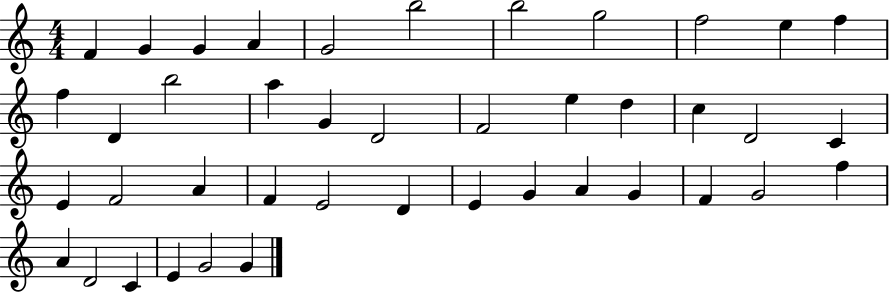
{
  \clef treble
  \numericTimeSignature
  \time 4/4
  \key c \major
  f'4 g'4 g'4 a'4 | g'2 b''2 | b''2 g''2 | f''2 e''4 f''4 | \break f''4 d'4 b''2 | a''4 g'4 d'2 | f'2 e''4 d''4 | c''4 d'2 c'4 | \break e'4 f'2 a'4 | f'4 e'2 d'4 | e'4 g'4 a'4 g'4 | f'4 g'2 f''4 | \break a'4 d'2 c'4 | e'4 g'2 g'4 | \bar "|."
}